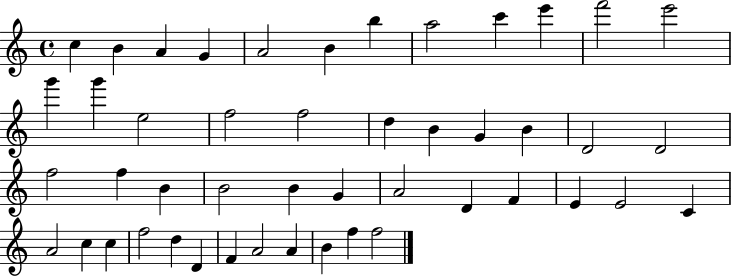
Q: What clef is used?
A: treble